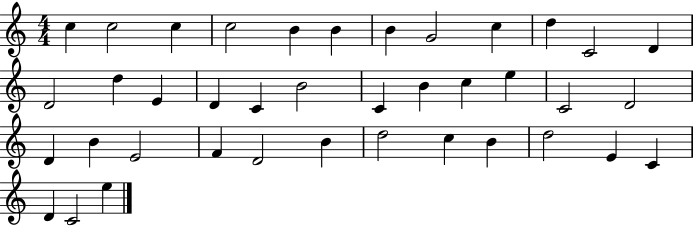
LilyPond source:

{
  \clef treble
  \numericTimeSignature
  \time 4/4
  \key c \major
  c''4 c''2 c''4 | c''2 b'4 b'4 | b'4 g'2 c''4 | d''4 c'2 d'4 | \break d'2 d''4 e'4 | d'4 c'4 b'2 | c'4 b'4 c''4 e''4 | c'2 d'2 | \break d'4 b'4 e'2 | f'4 d'2 b'4 | d''2 c''4 b'4 | d''2 e'4 c'4 | \break d'4 c'2 e''4 | \bar "|."
}